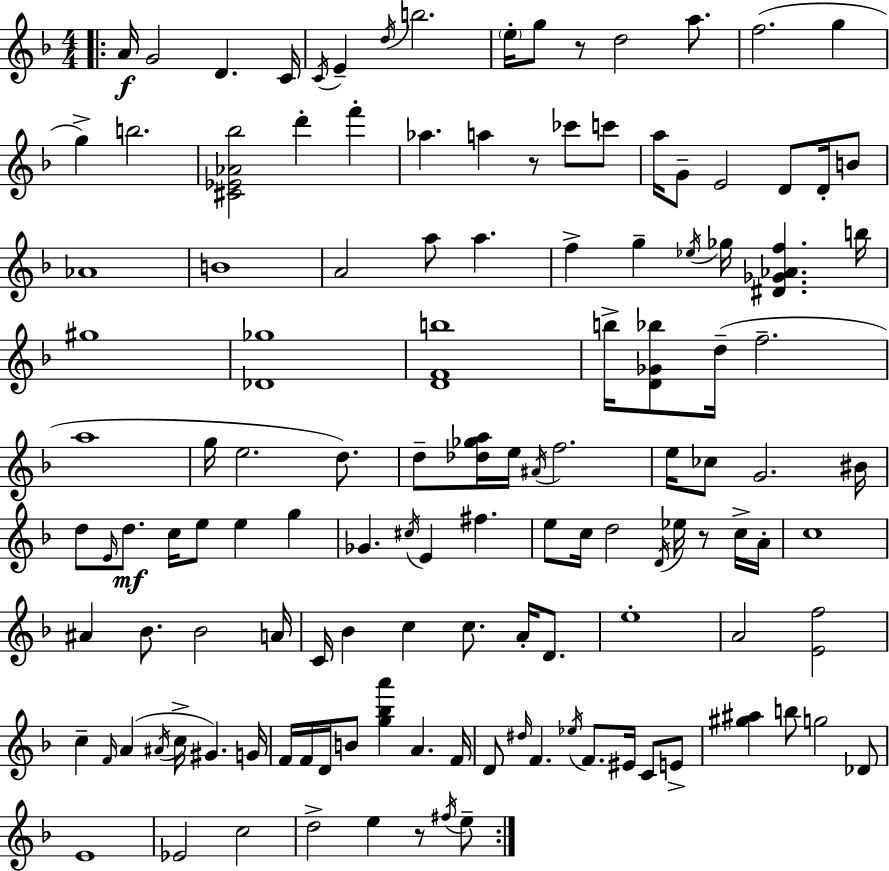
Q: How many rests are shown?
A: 4